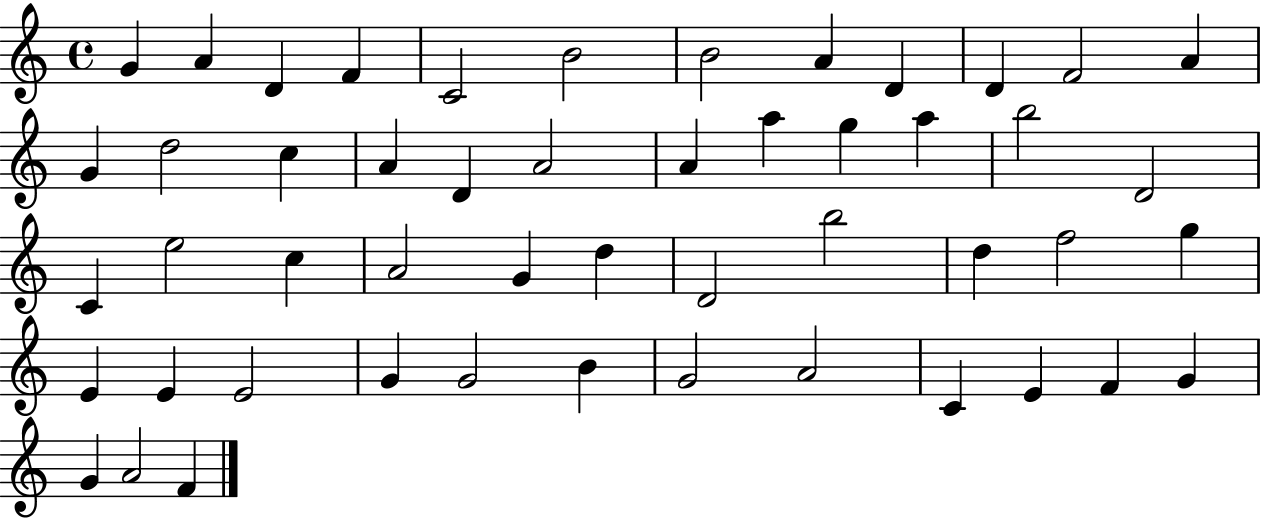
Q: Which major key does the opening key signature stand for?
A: C major